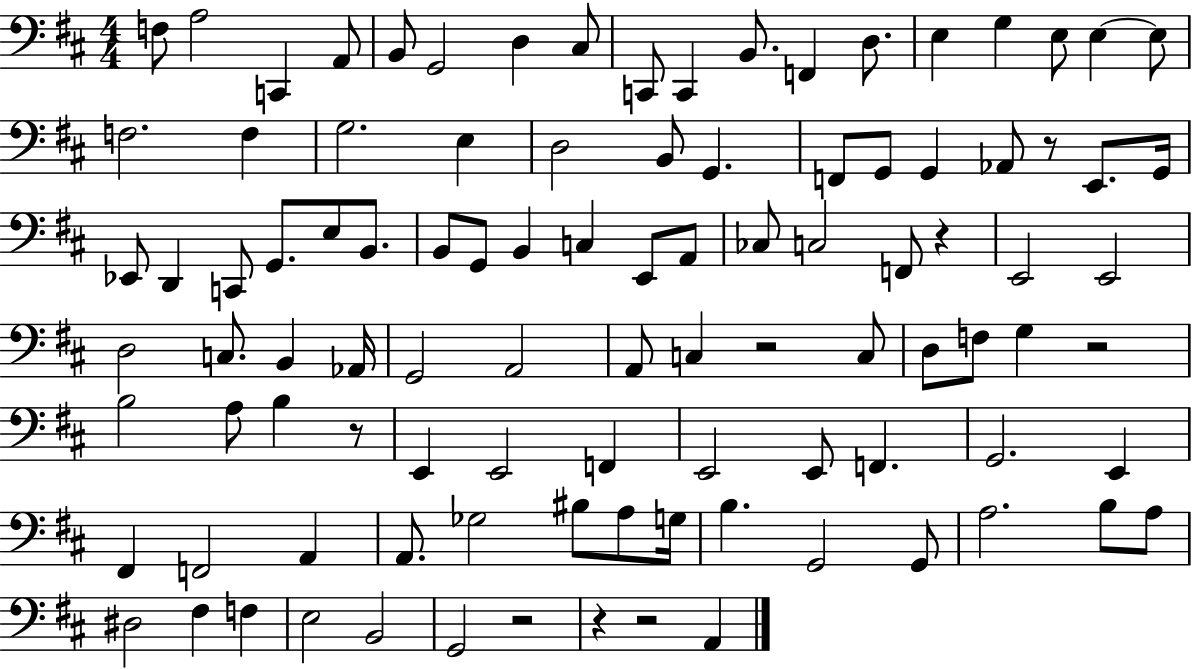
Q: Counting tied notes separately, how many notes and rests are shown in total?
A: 100